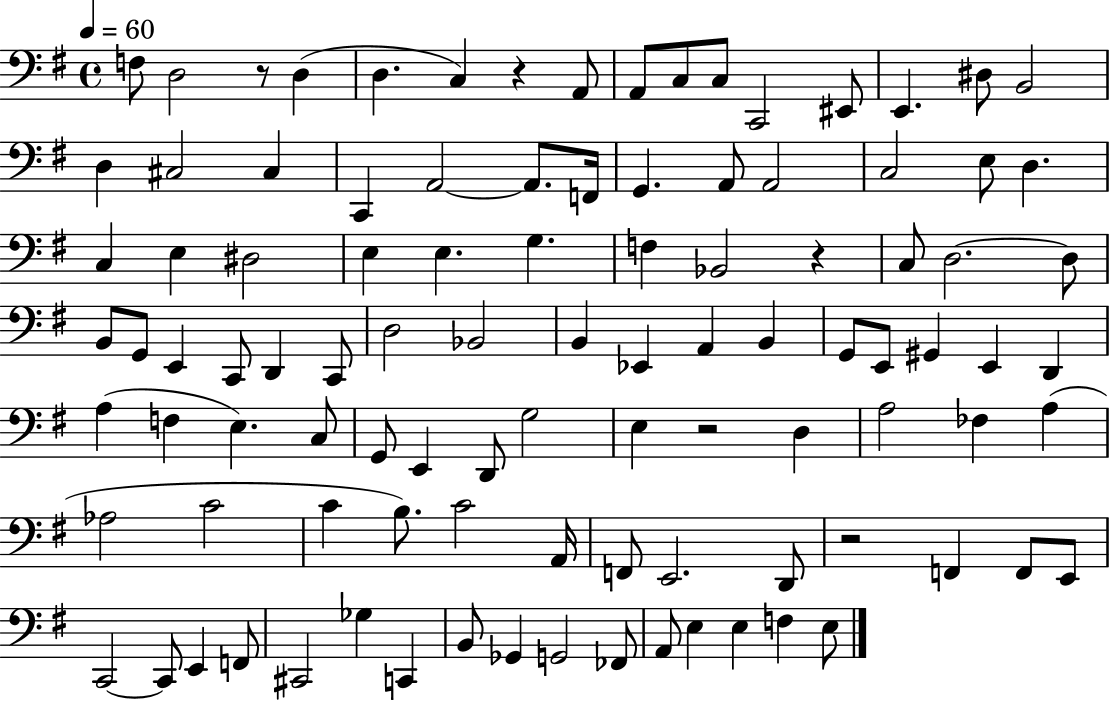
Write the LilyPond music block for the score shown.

{
  \clef bass
  \time 4/4
  \defaultTimeSignature
  \key g \major
  \tempo 4 = 60
  f8 d2 r8 d4( | d4. c4) r4 a,8 | a,8 c8 c8 c,2 eis,8 | e,4. dis8 b,2 | \break d4 cis2 cis4 | c,4 a,2~ a,8. f,16 | g,4. a,8 a,2 | c2 e8 d4. | \break c4 e4 dis2 | e4 e4. g4. | f4 bes,2 r4 | c8 d2.~ d8 | \break b,8 g,8 e,4 c,8 d,4 c,8 | d2 bes,2 | b,4 ees,4 a,4 b,4 | g,8 e,8 gis,4 e,4 d,4 | \break a4( f4 e4.) c8 | g,8 e,4 d,8 g2 | e4 r2 d4 | a2 fes4 a4( | \break aes2 c'2 | c'4 b8.) c'2 a,16 | f,8 e,2. d,8 | r2 f,4 f,8 e,8 | \break c,2~ c,8 e,4 f,8 | cis,2 ges4 c,4 | b,8 ges,4 g,2 fes,8 | a,8 e4 e4 f4 e8 | \break \bar "|."
}